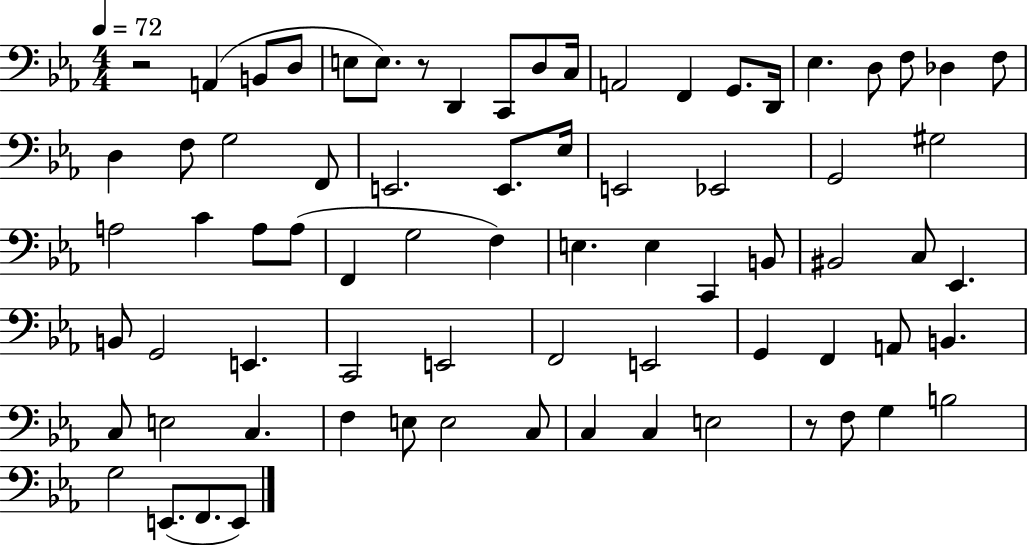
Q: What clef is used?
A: bass